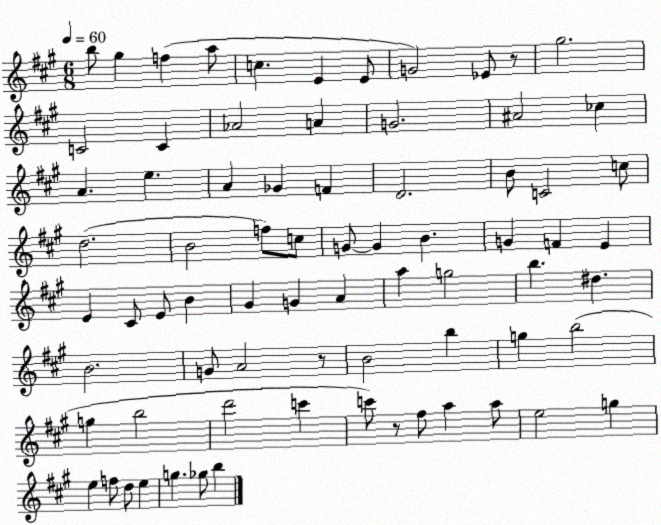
X:1
T:
M:6/8
L:1/8
Q:1/4=60
K:A
b g2 (=f2 a | =c3 E2 E | =G4) _E z | g6 |
=C4 =C2 | _A4 =A2 | =G6 | ^A4 _c2 |
A3 e3 | A2 _G2 =F2 | D6 | B =C4 =c |
(d6 | B4 =f) =c | =G- =G2 B3 | =G2 =F2 E2 |
E2 C E B2 | G2 =G2 A2 | a2 =g4 | b3 ^d3 |
B6 | =G A4 z | B4 b2 | =g2 (b4 |
=g2 b4 | d'4 =c'2 | =c') z f a2 a | e4 =g2 |
e2 =f d e2 | =g3 _g b2 |]